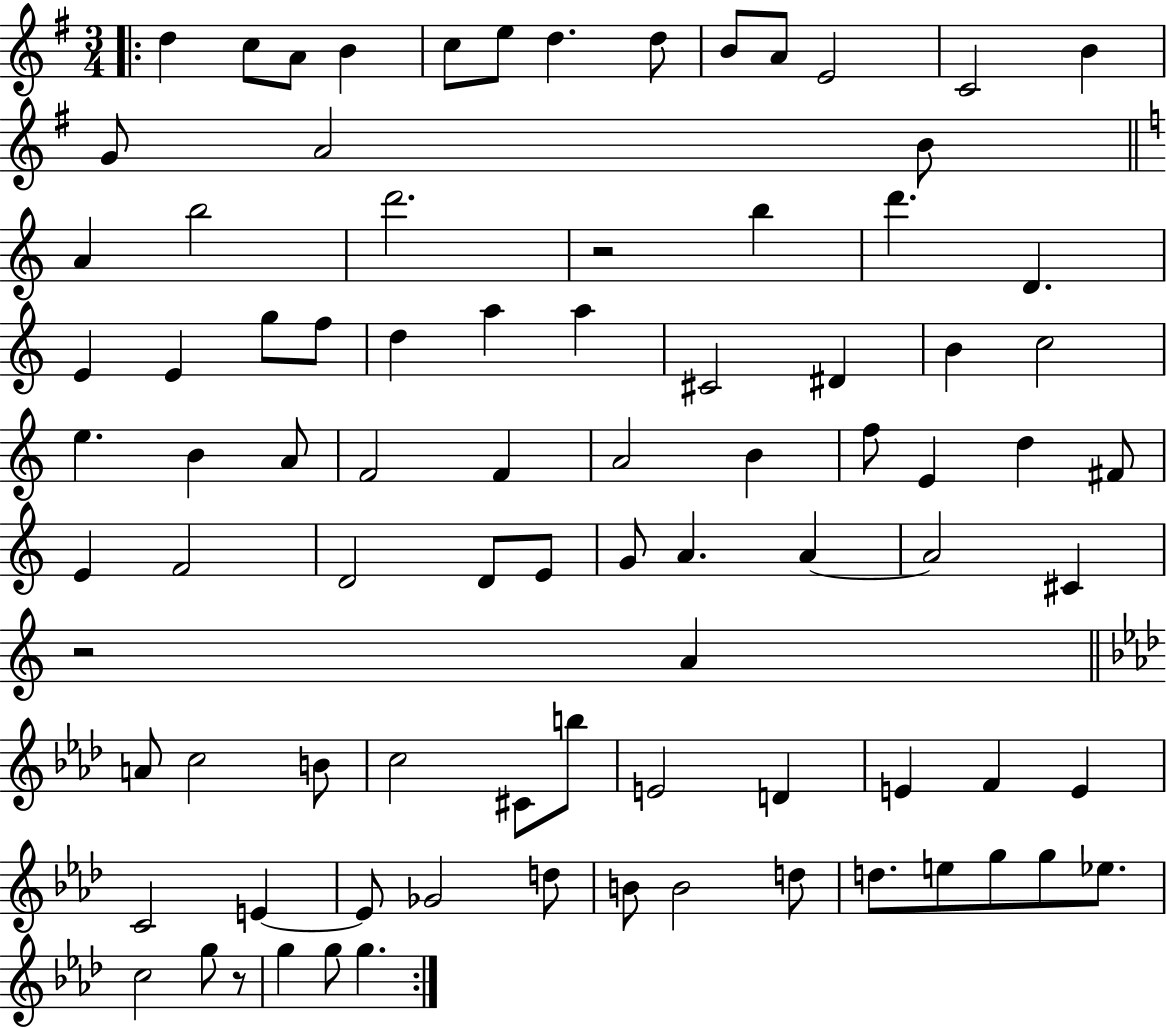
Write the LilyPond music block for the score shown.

{
  \clef treble
  \numericTimeSignature
  \time 3/4
  \key g \major
  \repeat volta 2 { \bar ".|:" d''4 c''8 a'8 b'4 | c''8 e''8 d''4. d''8 | b'8 a'8 e'2 | c'2 b'4 | \break g'8 a'2 b'8 | \bar "||" \break \key a \minor a'4 b''2 | d'''2. | r2 b''4 | d'''4. d'4. | \break e'4 e'4 g''8 f''8 | d''4 a''4 a''4 | cis'2 dis'4 | b'4 c''2 | \break e''4. b'4 a'8 | f'2 f'4 | a'2 b'4 | f''8 e'4 d''4 fis'8 | \break e'4 f'2 | d'2 d'8 e'8 | g'8 a'4. a'4~ | a'2 cis'4 | \break r2 a'4 | \bar "||" \break \key f \minor a'8 c''2 b'8 | c''2 cis'8 b''8 | e'2 d'4 | e'4 f'4 e'4 | \break c'2 e'4~ | e'8 ges'2 d''8 | b'8 b'2 d''8 | d''8. e''8 g''8 g''8 ees''8. | \break c''2 g''8 r8 | g''4 g''8 g''4. | }
}